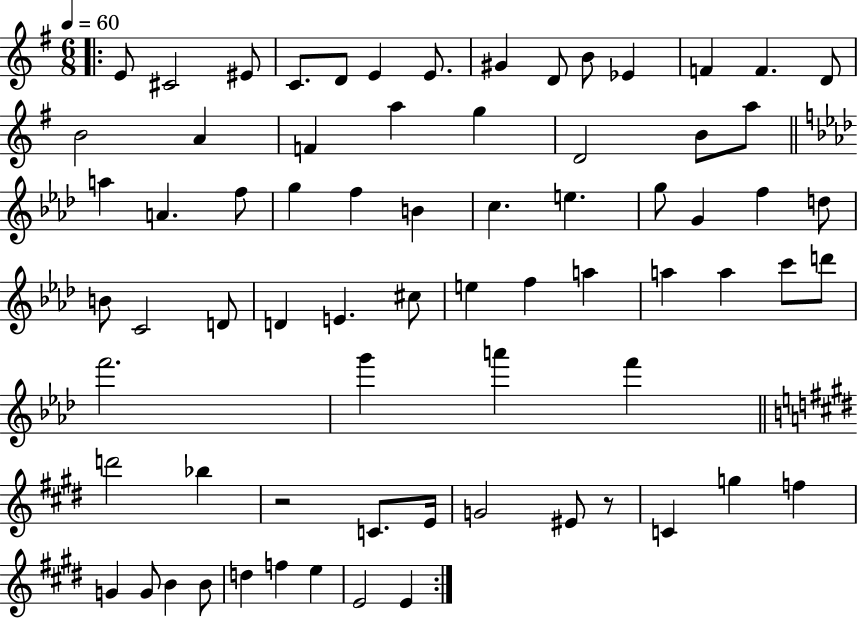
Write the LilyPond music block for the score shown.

{
  \clef treble
  \numericTimeSignature
  \time 6/8
  \key g \major
  \tempo 4 = 60
  \repeat volta 2 { \bar ".|:" e'8 cis'2 eis'8 | c'8. d'8 e'4 e'8. | gis'4 d'8 b'8 ees'4 | f'4 f'4. d'8 | \break b'2 a'4 | f'4 a''4 g''4 | d'2 b'8 a''8 | \bar "||" \break \key aes \major a''4 a'4. f''8 | g''4 f''4 b'4 | c''4. e''4. | g''8 g'4 f''4 d''8 | \break b'8 c'2 d'8 | d'4 e'4. cis''8 | e''4 f''4 a''4 | a''4 a''4 c'''8 d'''8 | \break f'''2. | g'''4 a'''4 f'''4 | \bar "||" \break \key e \major d'''2 bes''4 | r2 c'8. e'16 | g'2 eis'8 r8 | c'4 g''4 f''4 | \break g'4 g'8 b'4 b'8 | d''4 f''4 e''4 | e'2 e'4 | }
}